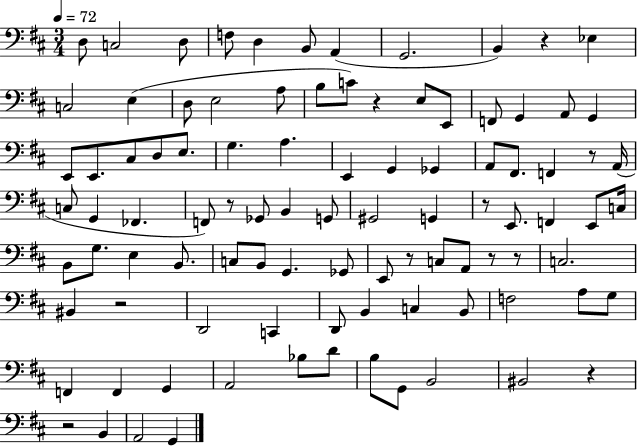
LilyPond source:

{
  \clef bass
  \numericTimeSignature
  \time 3/4
  \key d \major
  \tempo 4 = 72
  d8 c2 d8 | f8 d4 b,8 a,4( | g,2. | b,4) r4 ees4 | \break c2 e4( | d8 e2 a8 | b8 c'8) r4 e8 e,8 | f,8 g,4 a,8 g,4 | \break e,8 e,8. cis8 d8 e8. | g4. a4. | e,4 g,4 ges,4 | a,8 fis,8. f,4 r8 a,16( | \break c8 g,4 fes,4. | f,8) r8 ges,8 b,4 g,8 | gis,2 g,4 | r8 e,8. f,4 e,8 c16 | \break b,8 g8. e4 b,8. | c8 b,8 g,4. ges,8 | e,8 r8 c8 a,8 r8 r8 | c2. | \break bis,4 r2 | d,2 c,4 | d,8 b,4 c4 b,8 | f2 a8 g8 | \break f,4 f,4 g,4 | a,2 bes8 d'8 | b8 g,8 b,2 | bis,2 r4 | \break r2 b,4 | a,2 g,4 | \bar "|."
}